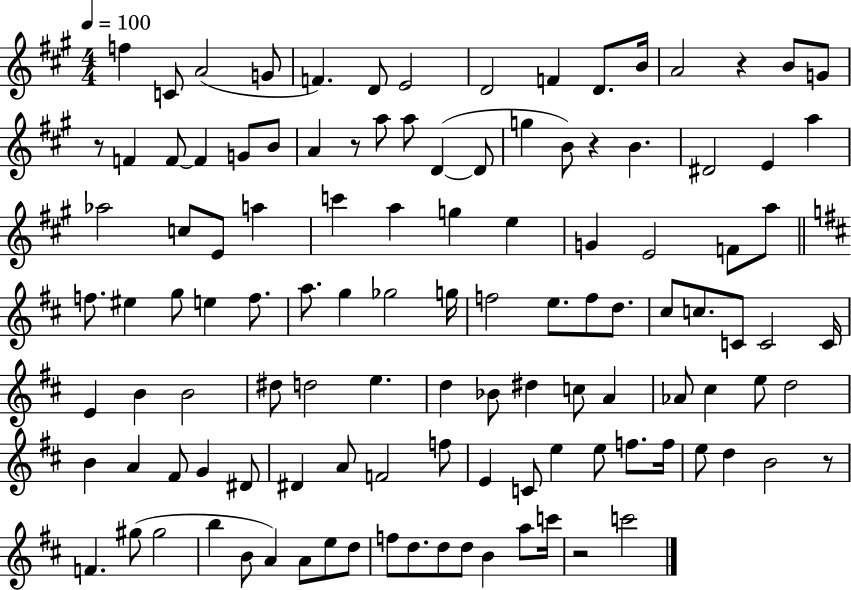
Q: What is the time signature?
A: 4/4